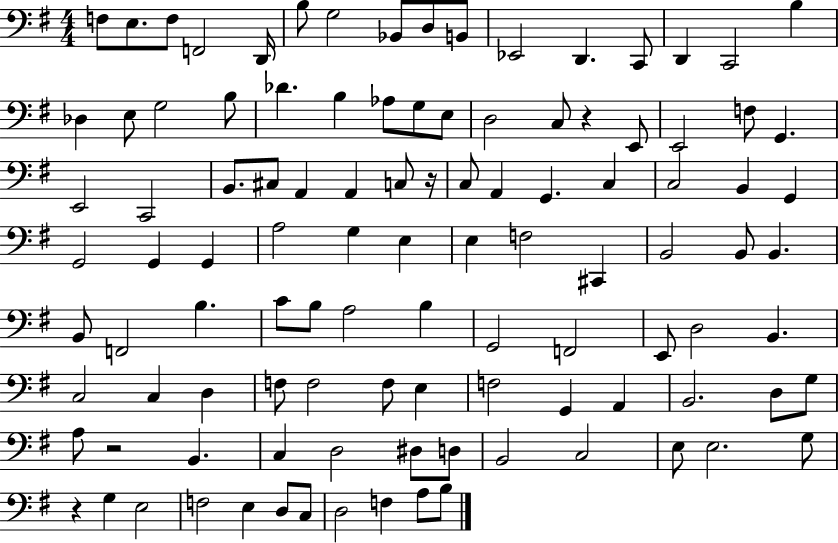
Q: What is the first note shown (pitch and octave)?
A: F3